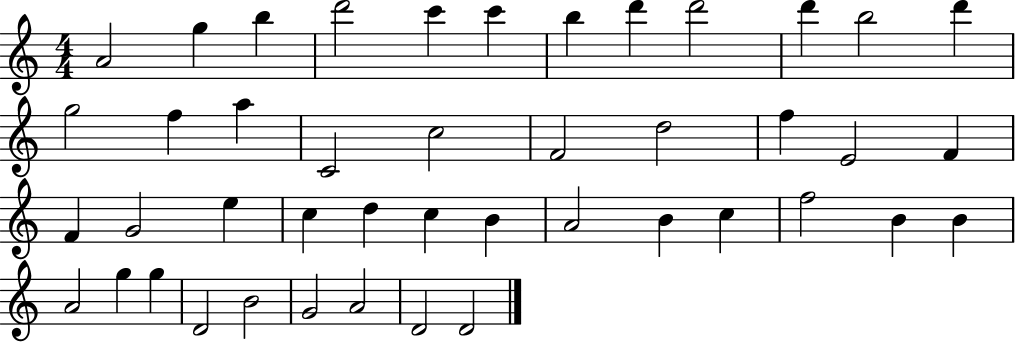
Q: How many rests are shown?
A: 0